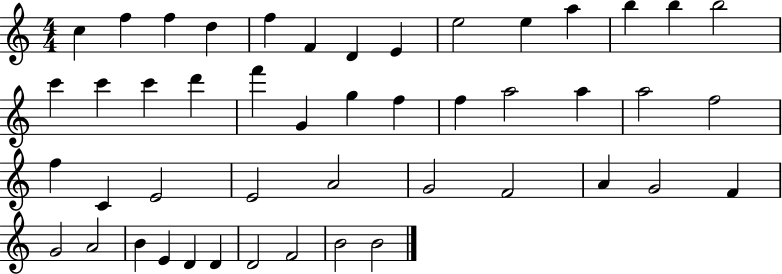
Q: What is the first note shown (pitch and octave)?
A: C5